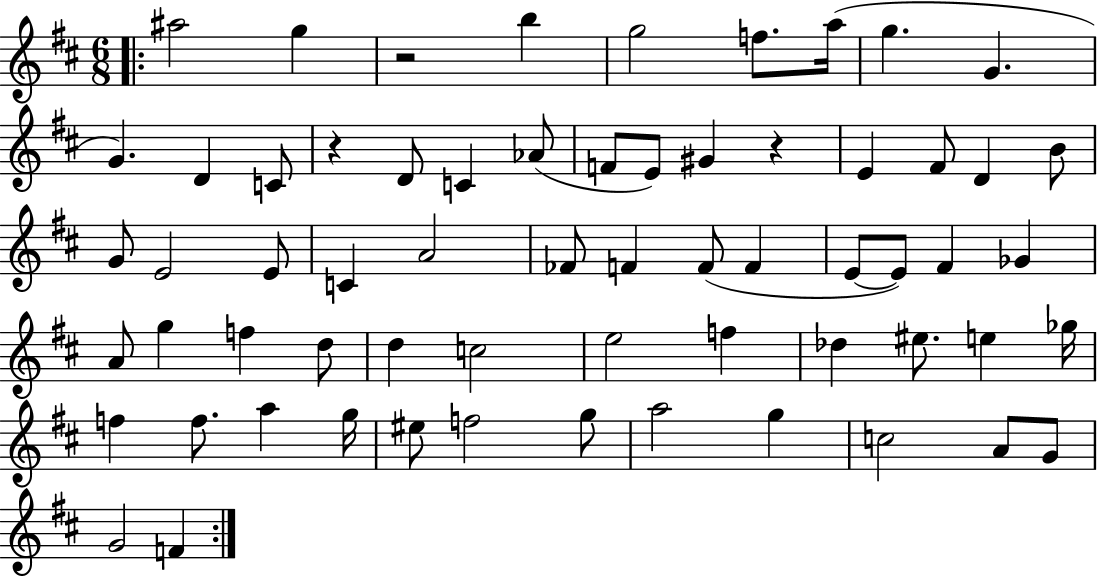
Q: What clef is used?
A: treble